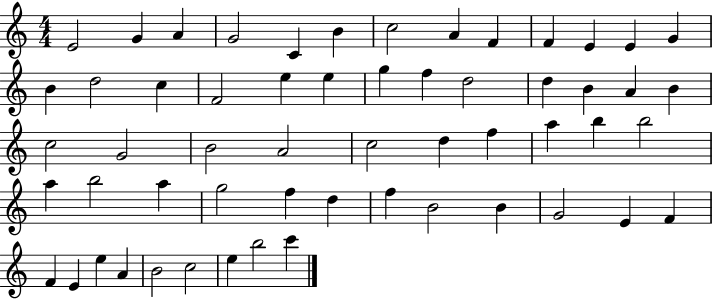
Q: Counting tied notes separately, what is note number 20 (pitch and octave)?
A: G5